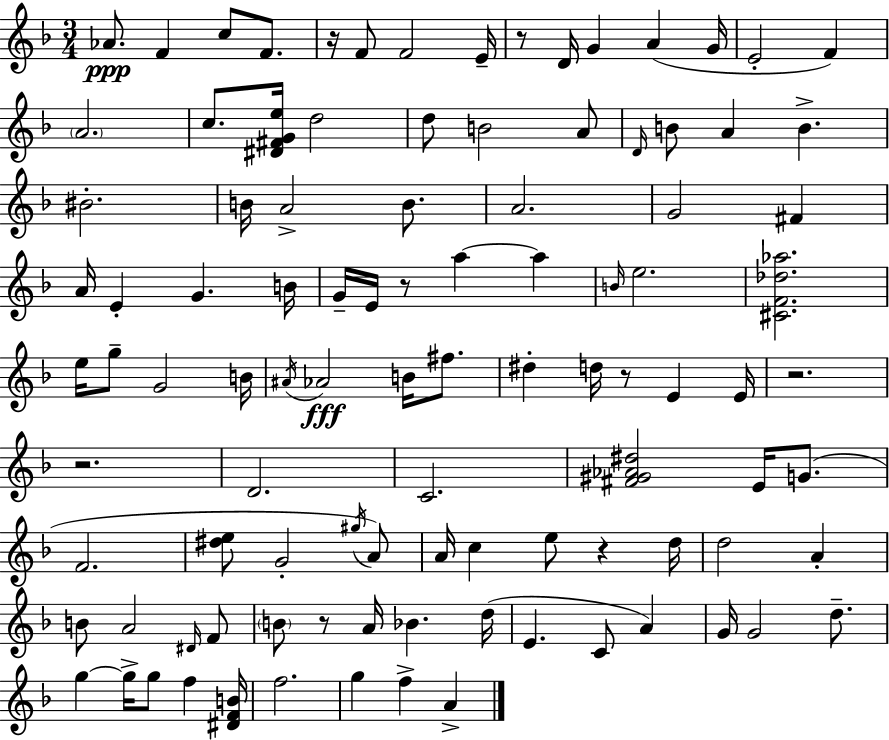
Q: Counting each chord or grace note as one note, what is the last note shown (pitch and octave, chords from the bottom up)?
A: A4